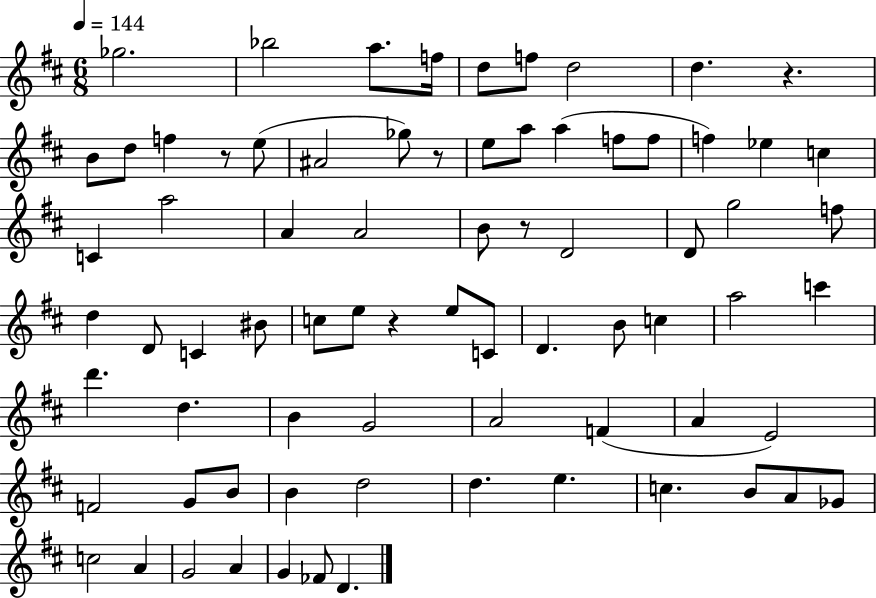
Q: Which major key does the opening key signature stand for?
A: D major